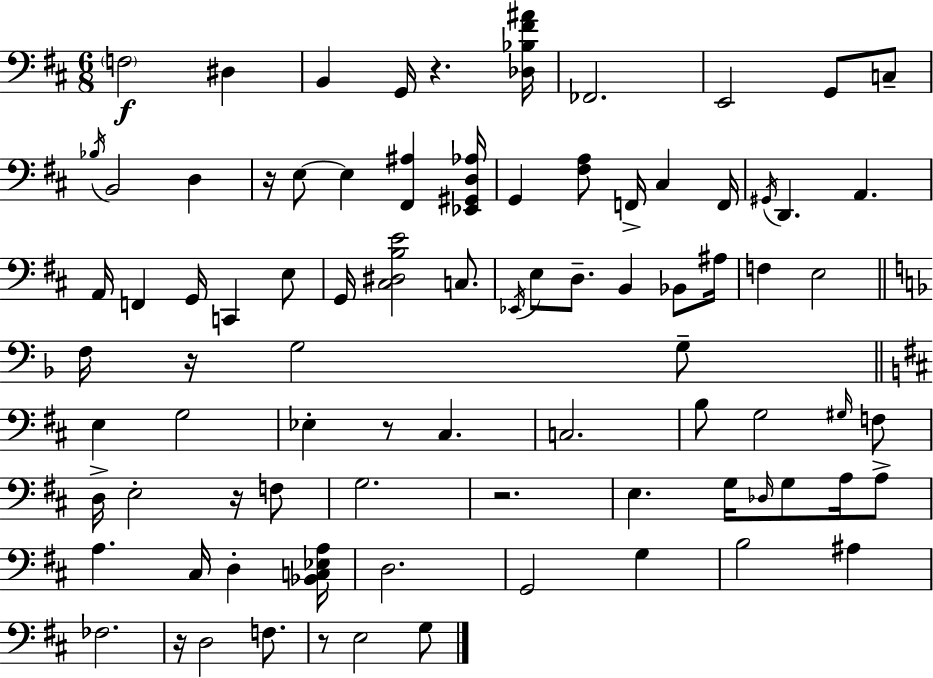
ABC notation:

X:1
T:
M:6/8
L:1/8
K:D clef=bass
!f!=F,4 ^D,2 | B,,2 G,,/2 z3 [_D,_B,F^A]/2 | _F,,6 | E,,4 G,, !tenuto!=C, |
{/_B,/2} =B,,4 D,2 | z/2 E,- E,2 [F,,^A,]2 [_E,,^G,,D,_A,]/2 | G,,2 [F,A,] !accent!=F,,/2 C,2 =F,,/2 | {/^G,,/2} D,,3 A,,3 |
A,,/2 =F,,2 G,,/2 =C,,2 E, | G,,/2 [C,^D,B,E]4 =C,3/2 | {/_E,,/2} =E, !tenuto!D,3/2 B,,2 _B,, ^A,/2 | =F,2 E,4 ||
K:F clef=bass
F,/2 z/2 G,4 !tenuto!G, ||
K:Bm clef=bass
E,2 G,4 | ._E,2 z C,3 | =C,6 | B, G,4 {^G,/2} =F, |
!accent!D,/2 .E,4 z/2 =F, | G,6 | z6 | E,3 G,/2 {_D,/2} G, A,/2 !accent!A, |
A,3 C,/2 .D,2 [_B,,=C,_E,A,]/2 | D,6 | G,,4 G,2 | B,4 ^A,2 |
_F,6 | z/2 D,4 =F,3/2 | z E,4 G, |]